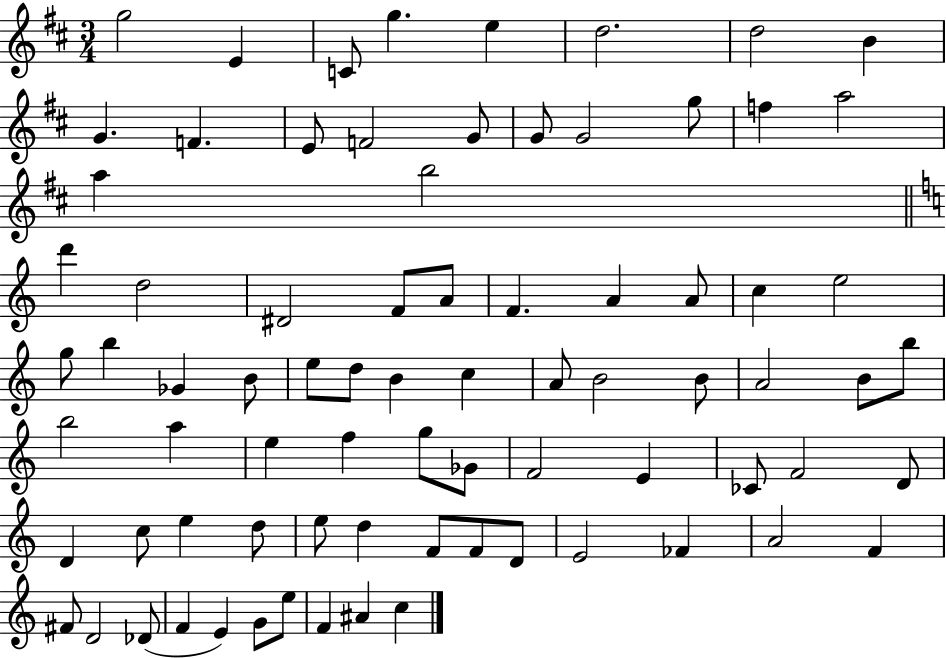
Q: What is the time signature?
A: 3/4